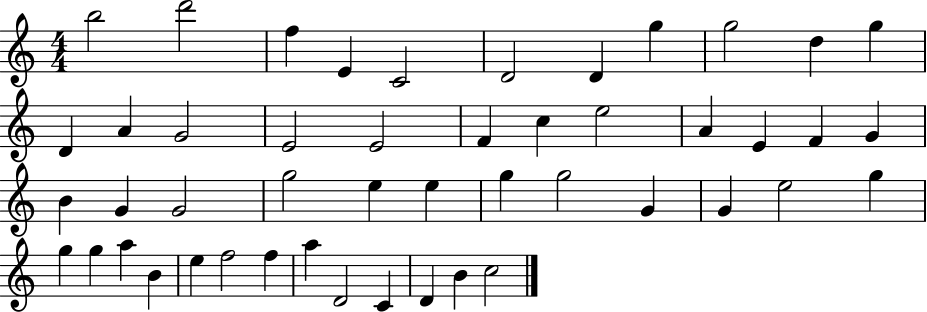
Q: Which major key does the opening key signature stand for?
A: C major